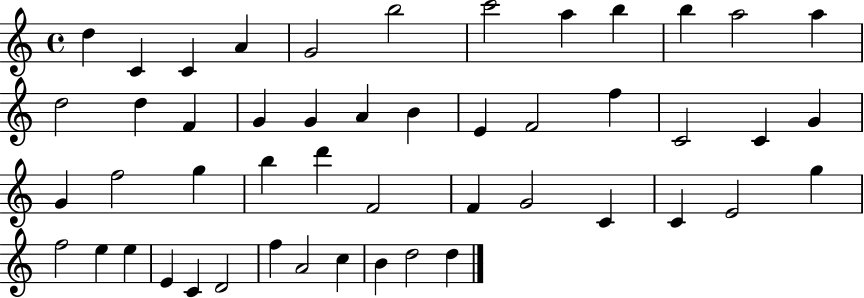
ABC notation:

X:1
T:
M:C
L:1/8
K:C
d2 C2 C2 A2 | G4 b4 | c'4 a2 b2 | b2 a4 a2 |
d4 d2 F2 | G2 G2 A2 B2 | E2 F4 f2 | C4 C2 G2 |
G2 f4 g2 | b2 d'2 F4 | F2 G4 C2 | C2 E4 g2 |
f4 e2 e2 | E2 C2 D4 | f2 A4 c2 | B2 d4 d2 |]